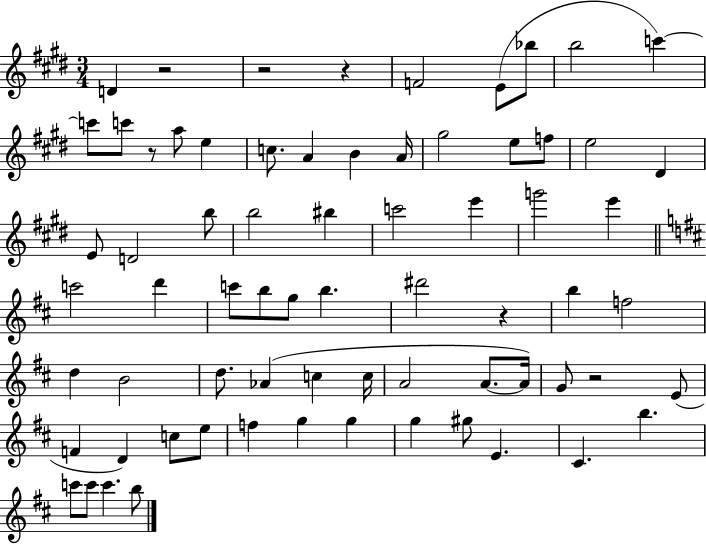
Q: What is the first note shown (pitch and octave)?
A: D4